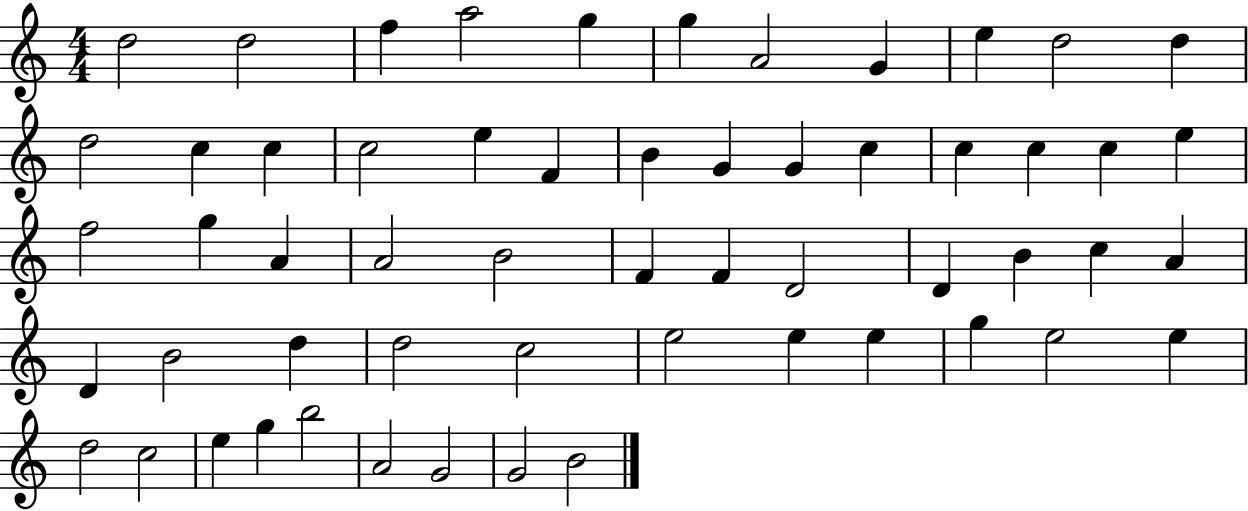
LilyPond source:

{
  \clef treble
  \numericTimeSignature
  \time 4/4
  \key c \major
  d''2 d''2 | f''4 a''2 g''4 | g''4 a'2 g'4 | e''4 d''2 d''4 | \break d''2 c''4 c''4 | c''2 e''4 f'4 | b'4 g'4 g'4 c''4 | c''4 c''4 c''4 e''4 | \break f''2 g''4 a'4 | a'2 b'2 | f'4 f'4 d'2 | d'4 b'4 c''4 a'4 | \break d'4 b'2 d''4 | d''2 c''2 | e''2 e''4 e''4 | g''4 e''2 e''4 | \break d''2 c''2 | e''4 g''4 b''2 | a'2 g'2 | g'2 b'2 | \break \bar "|."
}